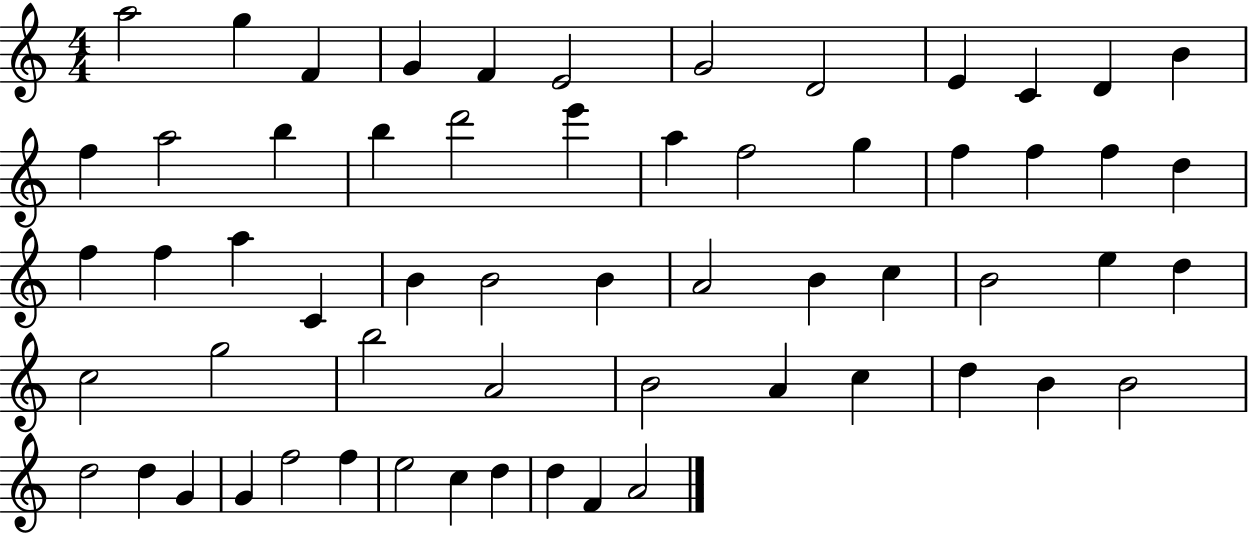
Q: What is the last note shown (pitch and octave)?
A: A4